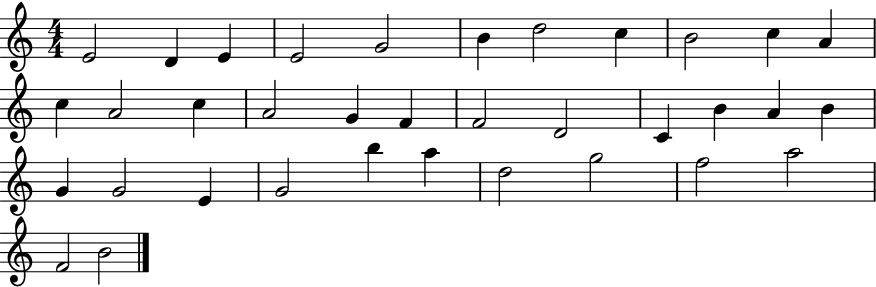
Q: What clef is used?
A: treble